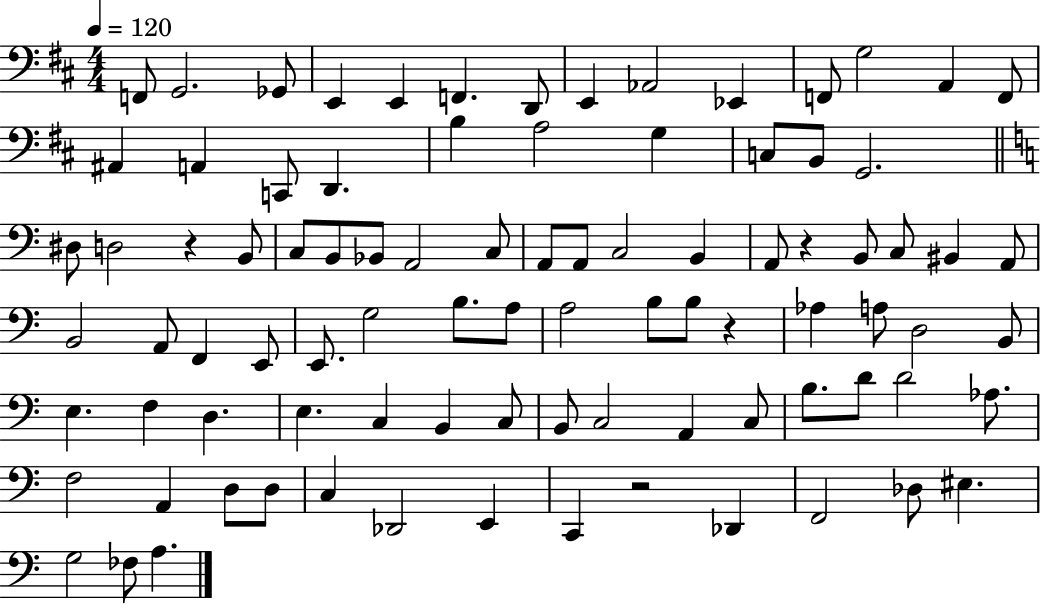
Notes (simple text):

F2/e G2/h. Gb2/e E2/q E2/q F2/q. D2/e E2/q Ab2/h Eb2/q F2/e G3/h A2/q F2/e A#2/q A2/q C2/e D2/q. B3/q A3/h G3/q C3/e B2/e G2/h. D#3/e D3/h R/q B2/e C3/e B2/e Bb2/e A2/h C3/e A2/e A2/e C3/h B2/q A2/e R/q B2/e C3/e B#2/q A2/e B2/h A2/e F2/q E2/e E2/e. G3/h B3/e. A3/e A3/h B3/e B3/e R/q Ab3/q A3/e D3/h B2/e E3/q. F3/q D3/q. E3/q. C3/q B2/q C3/e B2/e C3/h A2/q C3/e B3/e. D4/e D4/h Ab3/e. F3/h A2/q D3/e D3/e C3/q Db2/h E2/q C2/q R/h Db2/q F2/h Db3/e E#3/q. G3/h Fb3/e A3/q.